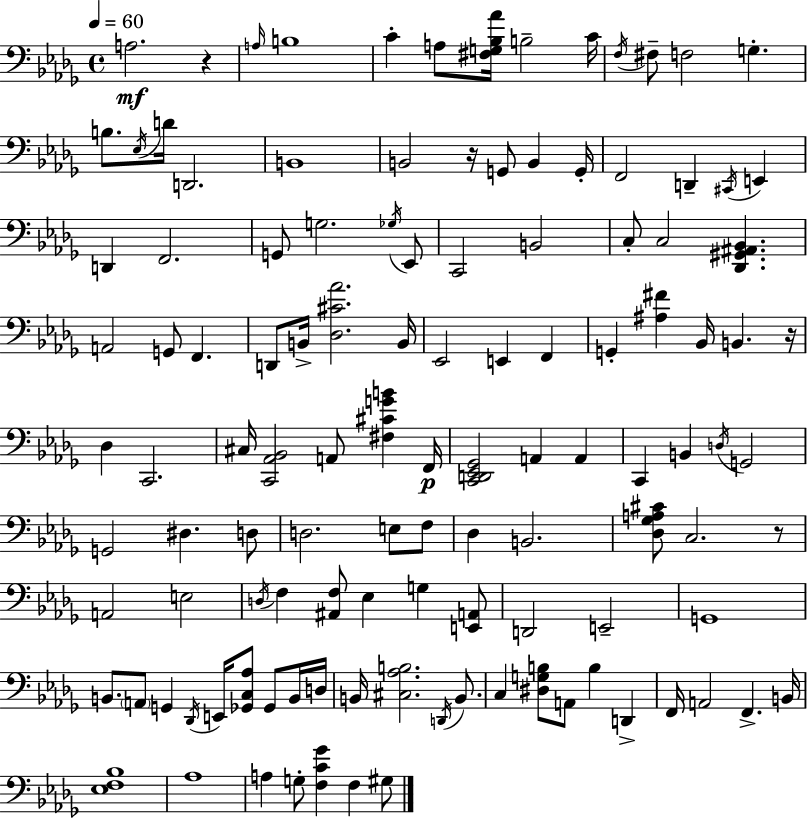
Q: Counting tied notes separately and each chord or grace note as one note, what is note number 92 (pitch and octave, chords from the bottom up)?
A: Gb2